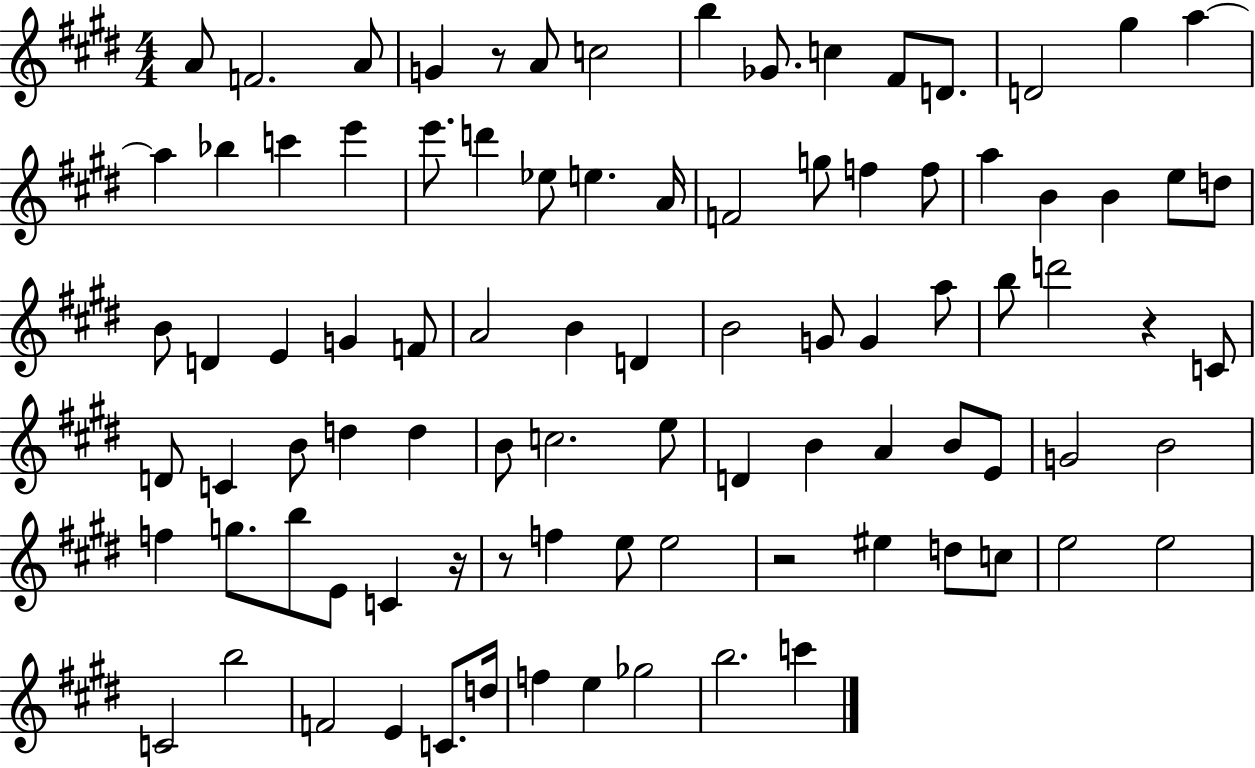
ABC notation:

X:1
T:
M:4/4
L:1/8
K:E
A =F6 A | =G2 z A =c4 | b2 _G3/2 =c2 F =D3/2 | =D4 g2 a2- |
a2 _b2 =c'2 e'2 | e'3/2 =d'2 _e =e3 A/2 | =F4 =g =f2 =f | a2 B2 B2 e =d |
B =D2 E2 =G2 =F | A4 B2 =D2 | B4 =G =G2 a | b =d'4 z2 =C |
=D =C2 B =d2 =d2 | B =c6 e | =D2 B2 A2 B E | =G4 B4 |
=f2 =g3/2 b E =C2 z/2 | z =f2 e e4 | z4 ^e2 =d =c | e4 e4 |
=C4 b4 | =F4 E2 =C3/2 =d/2 | =f2 e2 _g4 | b6 =c'2 |]